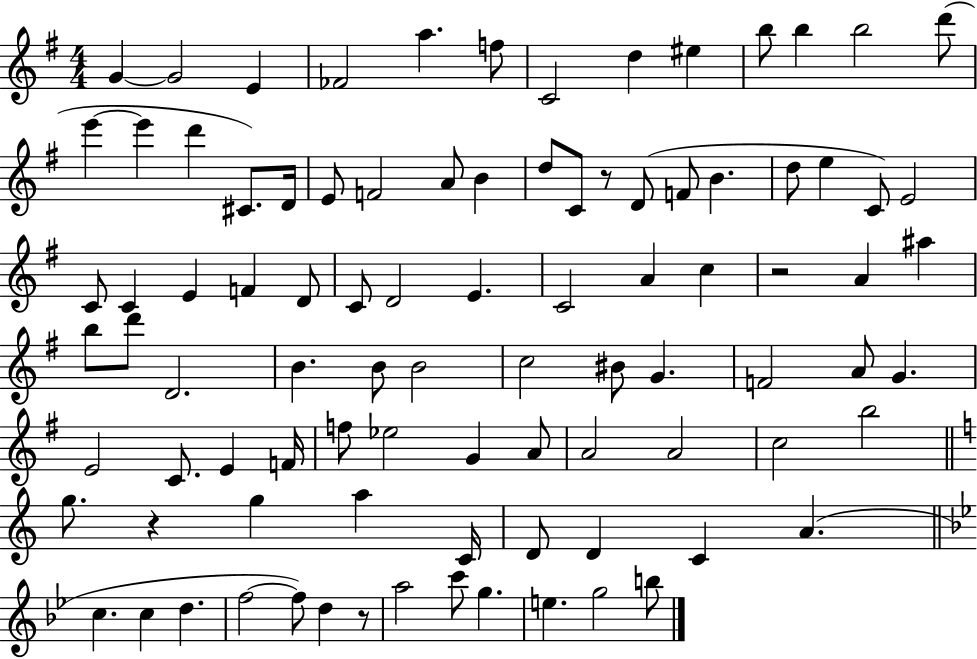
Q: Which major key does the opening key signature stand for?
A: G major